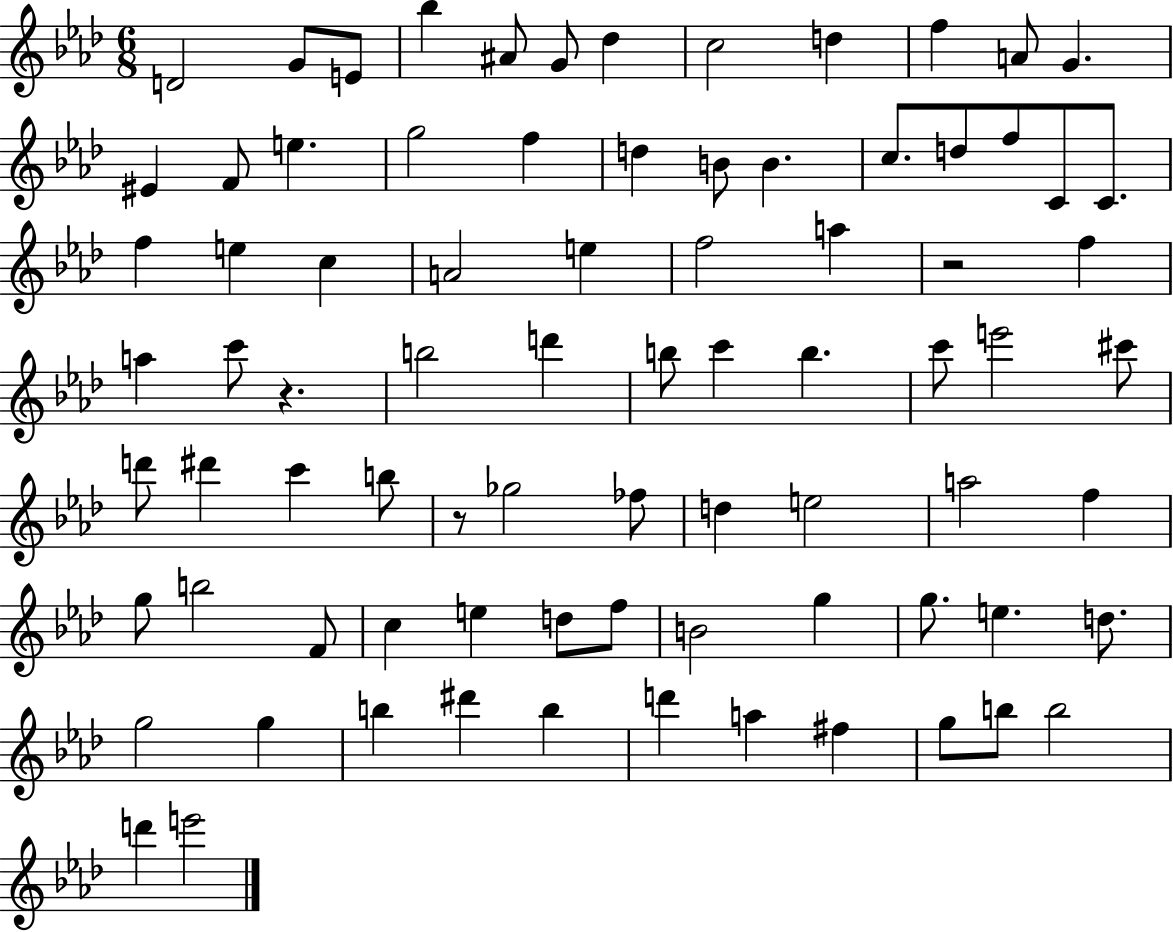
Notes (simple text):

D4/h G4/e E4/e Bb5/q A#4/e G4/e Db5/q C5/h D5/q F5/q A4/e G4/q. E#4/q F4/e E5/q. G5/h F5/q D5/q B4/e B4/q. C5/e. D5/e F5/e C4/e C4/e. F5/q E5/q C5/q A4/h E5/q F5/h A5/q R/h F5/q A5/q C6/e R/q. B5/h D6/q B5/e C6/q B5/q. C6/e E6/h C#6/e D6/e D#6/q C6/q B5/e R/e Gb5/h Fb5/e D5/q E5/h A5/h F5/q G5/e B5/h F4/e C5/q E5/q D5/e F5/e B4/h G5/q G5/e. E5/q. D5/e. G5/h G5/q B5/q D#6/q B5/q D6/q A5/q F#5/q G5/e B5/e B5/h D6/q E6/h